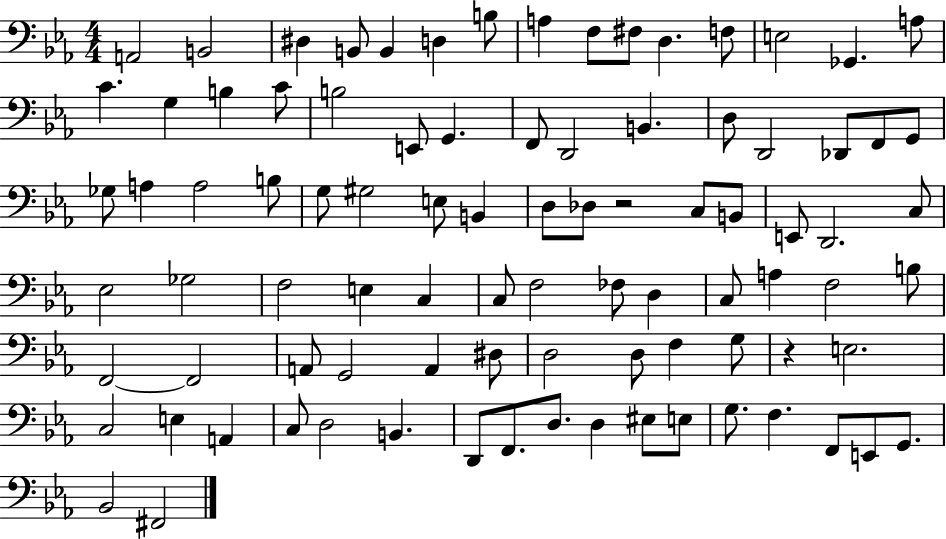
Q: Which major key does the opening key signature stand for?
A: Eb major